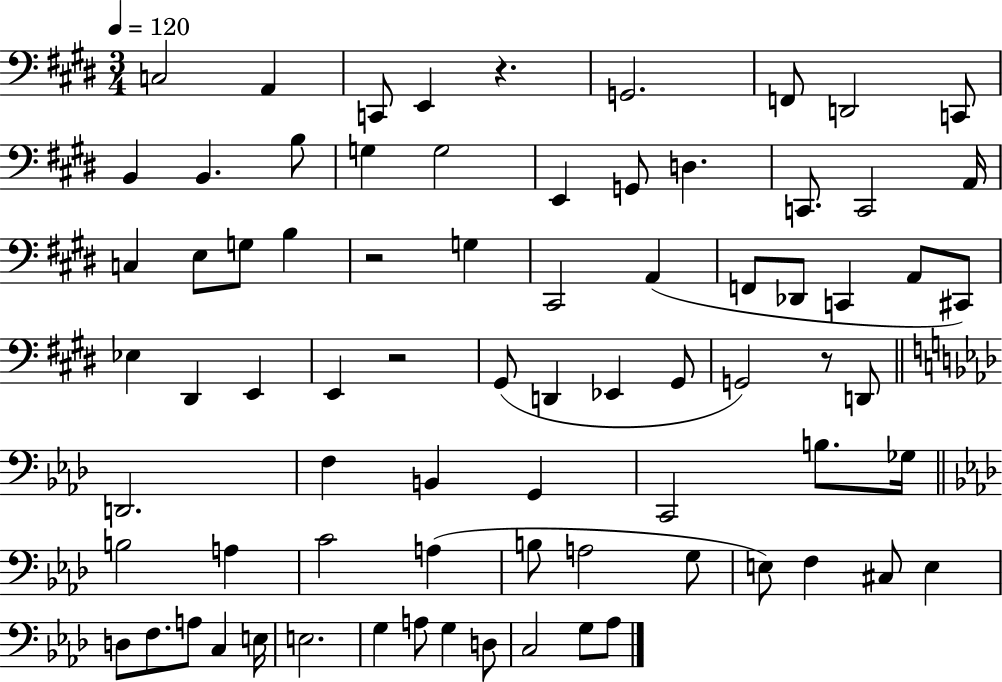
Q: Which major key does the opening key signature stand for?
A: E major